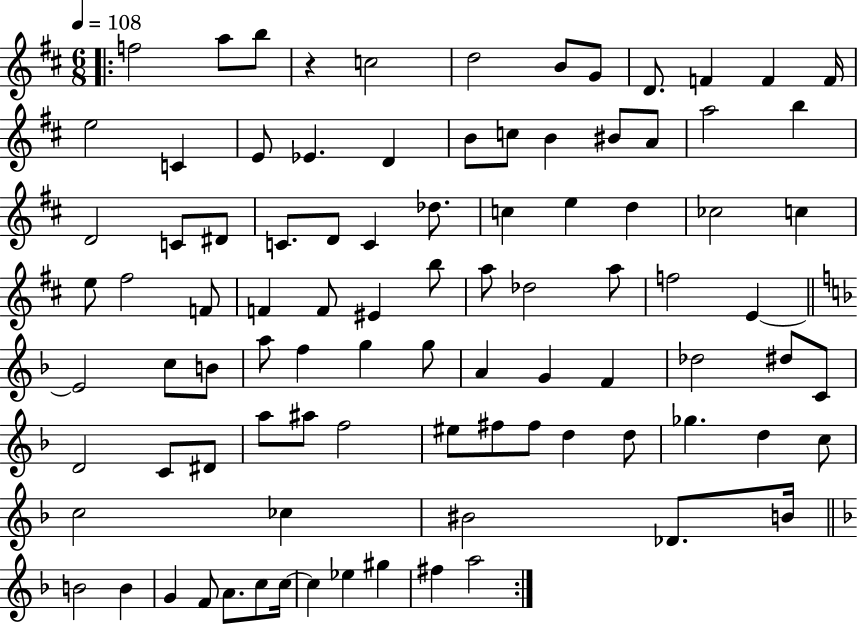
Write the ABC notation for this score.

X:1
T:
M:6/8
L:1/8
Q:1/4=108
K:D
|: =f4 a b | z2 =c4 | d4 B G | D3/2 =F2 =F2 =F/2 |
e4 =C2 | E _E3 D2 | B =c B2 ^B A | a4 b2 |
D4 =C ^D | =C3/2 D =C2 _d3/2 | =c2 e2 d2 | _c4 =c2 |
e f4 =F | =F2 =F ^E2 b | a _d4 a | =f4 E2- ||
K:Dm
E4 c =B | a f2 g2 g | A2 G2 F2 | _d4 ^d C |
D4 C ^D | a ^a f4 | ^e ^f ^f d2 d | _g3 d2 c |
c4 _c2 | ^B4 _D3/2 =B/2 ||
K:Dm
=B4 =B2 | G2 F A3/2 c c/2- | c2 _e2 ^g2 | ^f2 a4 :|